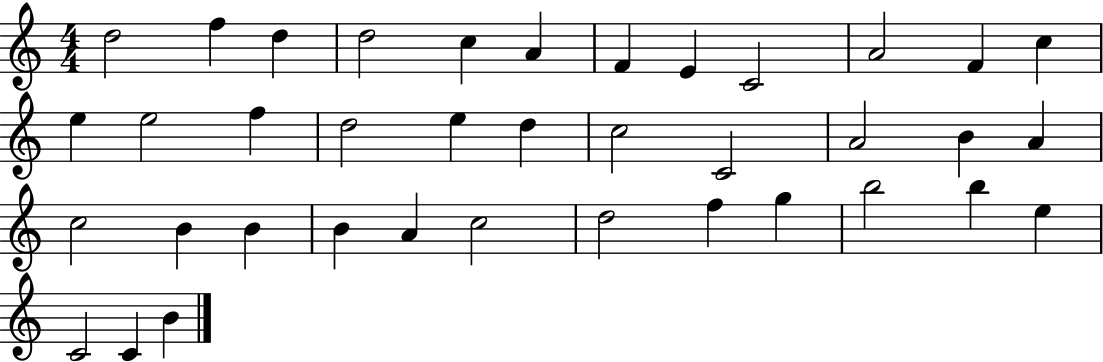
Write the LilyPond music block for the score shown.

{
  \clef treble
  \numericTimeSignature
  \time 4/4
  \key c \major
  d''2 f''4 d''4 | d''2 c''4 a'4 | f'4 e'4 c'2 | a'2 f'4 c''4 | \break e''4 e''2 f''4 | d''2 e''4 d''4 | c''2 c'2 | a'2 b'4 a'4 | \break c''2 b'4 b'4 | b'4 a'4 c''2 | d''2 f''4 g''4 | b''2 b''4 e''4 | \break c'2 c'4 b'4 | \bar "|."
}